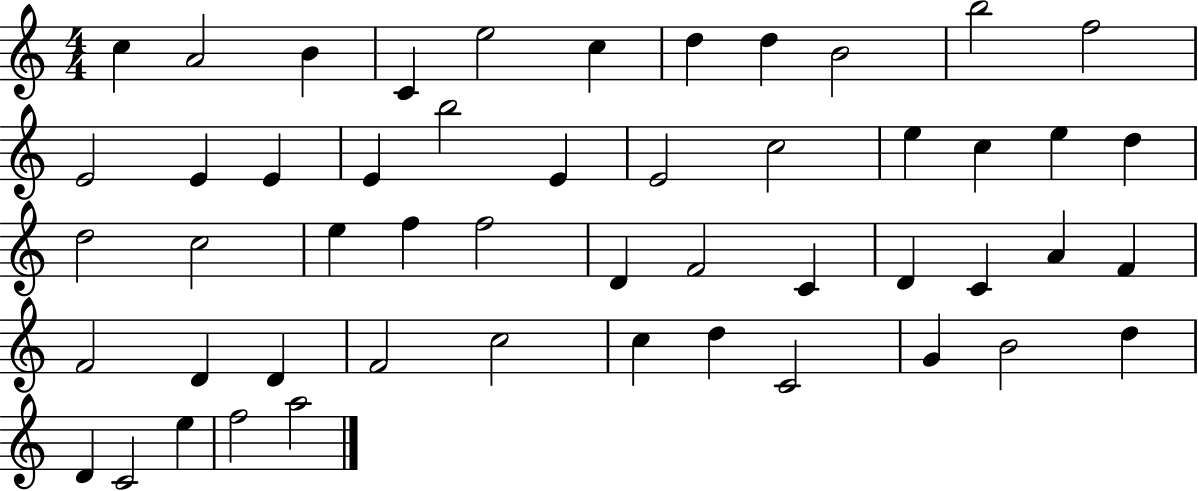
{
  \clef treble
  \numericTimeSignature
  \time 4/4
  \key c \major
  c''4 a'2 b'4 | c'4 e''2 c''4 | d''4 d''4 b'2 | b''2 f''2 | \break e'2 e'4 e'4 | e'4 b''2 e'4 | e'2 c''2 | e''4 c''4 e''4 d''4 | \break d''2 c''2 | e''4 f''4 f''2 | d'4 f'2 c'4 | d'4 c'4 a'4 f'4 | \break f'2 d'4 d'4 | f'2 c''2 | c''4 d''4 c'2 | g'4 b'2 d''4 | \break d'4 c'2 e''4 | f''2 a''2 | \bar "|."
}